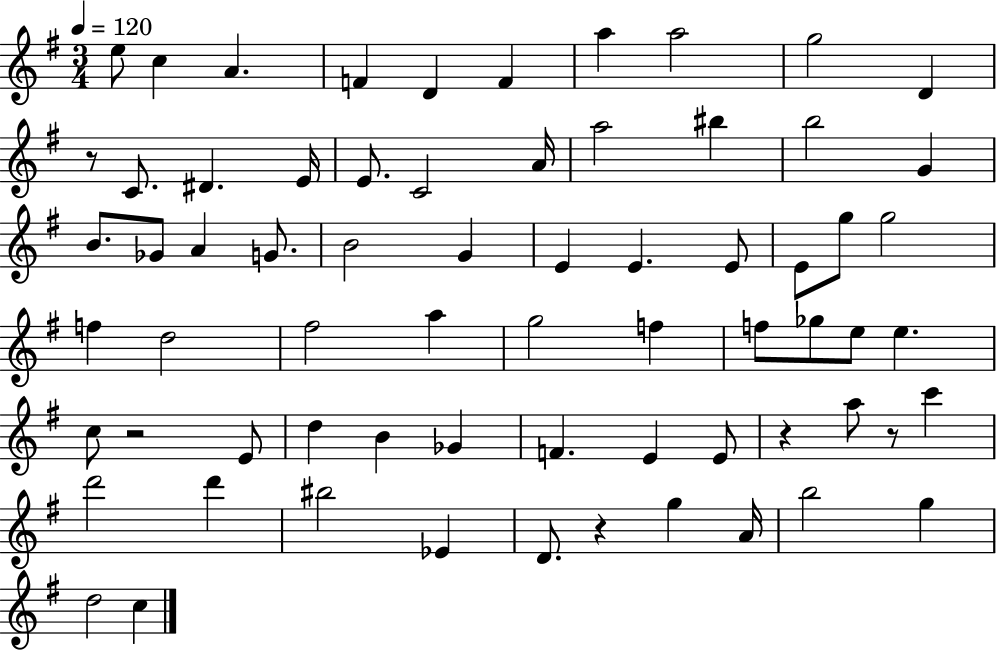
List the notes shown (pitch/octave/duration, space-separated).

E5/e C5/q A4/q. F4/q D4/q F4/q A5/q A5/h G5/h D4/q R/e C4/e. D#4/q. E4/s E4/e. C4/h A4/s A5/h B#5/q B5/h G4/q B4/e. Gb4/e A4/q G4/e. B4/h G4/q E4/q E4/q. E4/e E4/e G5/e G5/h F5/q D5/h F#5/h A5/q G5/h F5/q F5/e Gb5/e E5/e E5/q. C5/e R/h E4/e D5/q B4/q Gb4/q F4/q. E4/q E4/e R/q A5/e R/e C6/q D6/h D6/q B#5/h Eb4/q D4/e. R/q G5/q A4/s B5/h G5/q D5/h C5/q